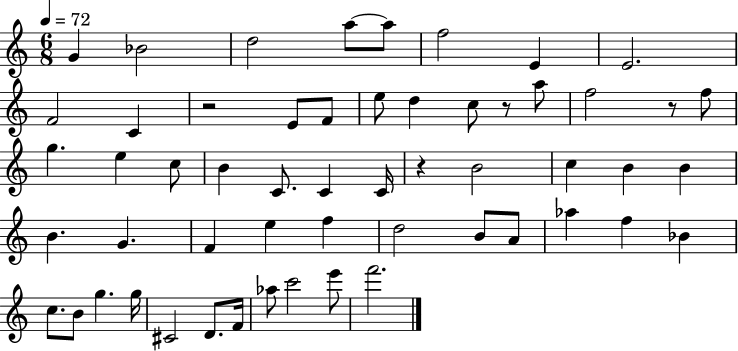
G4/q Bb4/h D5/h A5/e A5/e F5/h E4/q E4/h. F4/h C4/q R/h E4/e F4/e E5/e D5/q C5/e R/e A5/e F5/h R/e F5/e G5/q. E5/q C5/e B4/q C4/e. C4/q C4/s R/q B4/h C5/q B4/q B4/q B4/q. G4/q. F4/q E5/q F5/q D5/h B4/e A4/e Ab5/q F5/q Bb4/q C5/e. B4/e G5/q. G5/s C#4/h D4/e. F4/s Ab5/e C6/h E6/e F6/h.